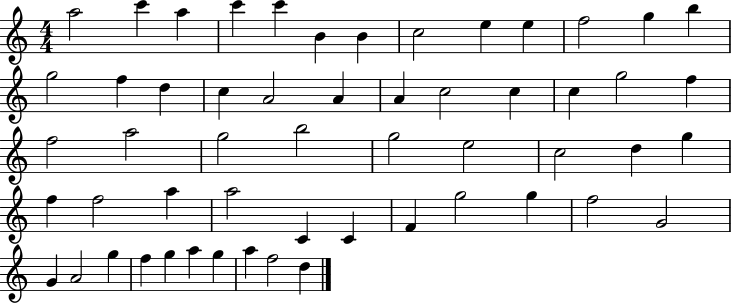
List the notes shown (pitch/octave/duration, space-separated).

A5/h C6/q A5/q C6/q C6/q B4/q B4/q C5/h E5/q E5/q F5/h G5/q B5/q G5/h F5/q D5/q C5/q A4/h A4/q A4/q C5/h C5/q C5/q G5/h F5/q F5/h A5/h G5/h B5/h G5/h E5/h C5/h D5/q G5/q F5/q F5/h A5/q A5/h C4/q C4/q F4/q G5/h G5/q F5/h G4/h G4/q A4/h G5/q F5/q G5/q A5/q G5/q A5/q F5/h D5/q